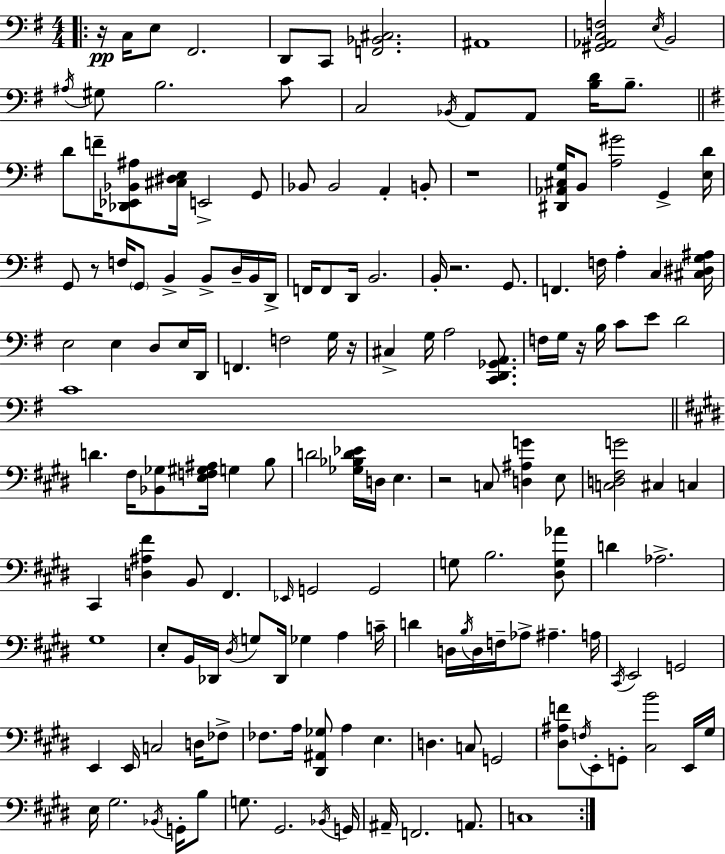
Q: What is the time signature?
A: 4/4